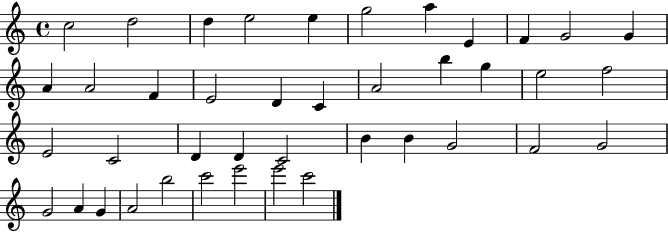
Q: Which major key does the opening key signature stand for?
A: C major